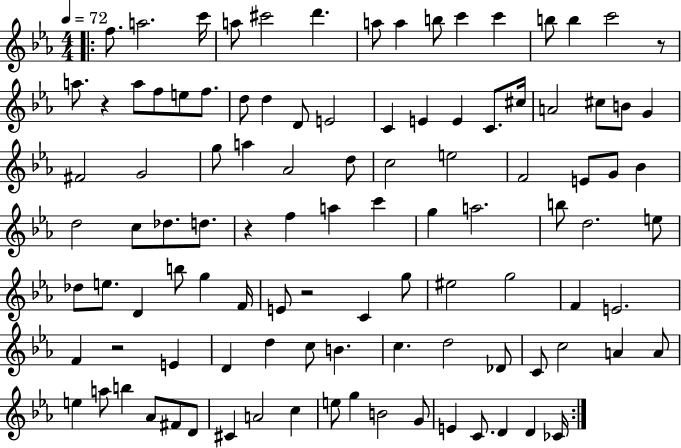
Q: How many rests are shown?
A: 5